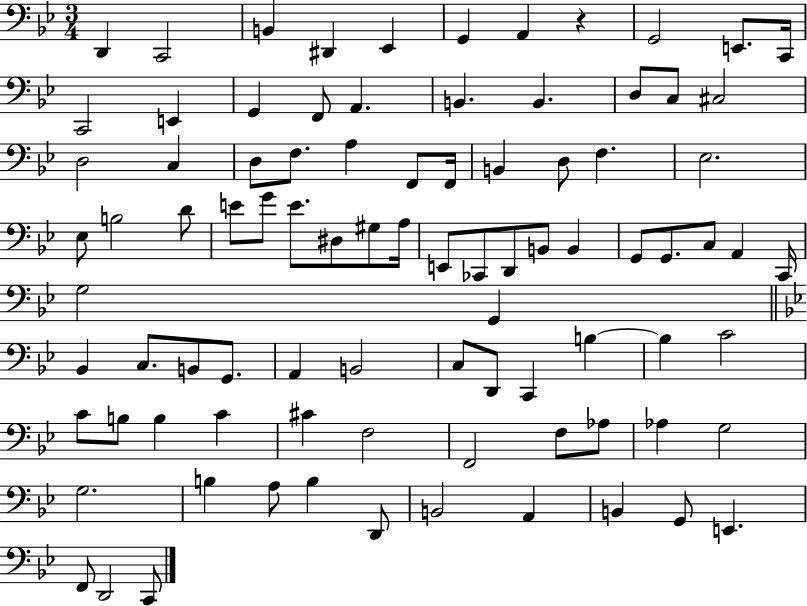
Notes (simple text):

D2/q C2/h B2/q D#2/q Eb2/q G2/q A2/q R/q G2/h E2/e. C2/s C2/h E2/q G2/q F2/e A2/q. B2/q. B2/q. D3/e C3/e C#3/h D3/h C3/q D3/e F3/e. A3/q F2/e F2/s B2/q D3/e F3/q. Eb3/h. Eb3/e B3/h D4/e E4/e G4/e E4/e. D#3/e G#3/e A3/s E2/e Cb2/e D2/e B2/e B2/q G2/e G2/e. C3/e A2/q C2/s G3/h G2/q Bb2/q C3/e. B2/e G2/e. A2/q B2/h C3/e D2/e C2/q B3/q B3/q C4/h C4/e B3/e B3/q C4/q C#4/q F3/h F2/h F3/e Ab3/e Ab3/q G3/h G3/h. B3/q A3/e B3/q D2/e B2/h A2/q B2/q G2/e E2/q. F2/e D2/h C2/e